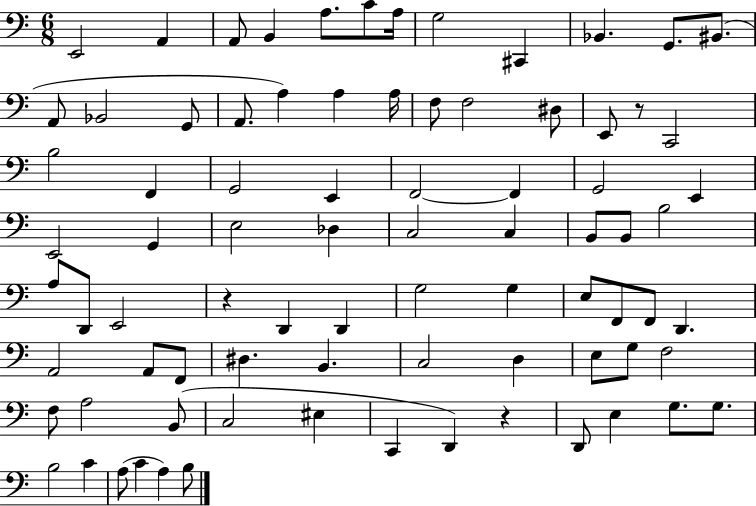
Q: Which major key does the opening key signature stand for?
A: C major